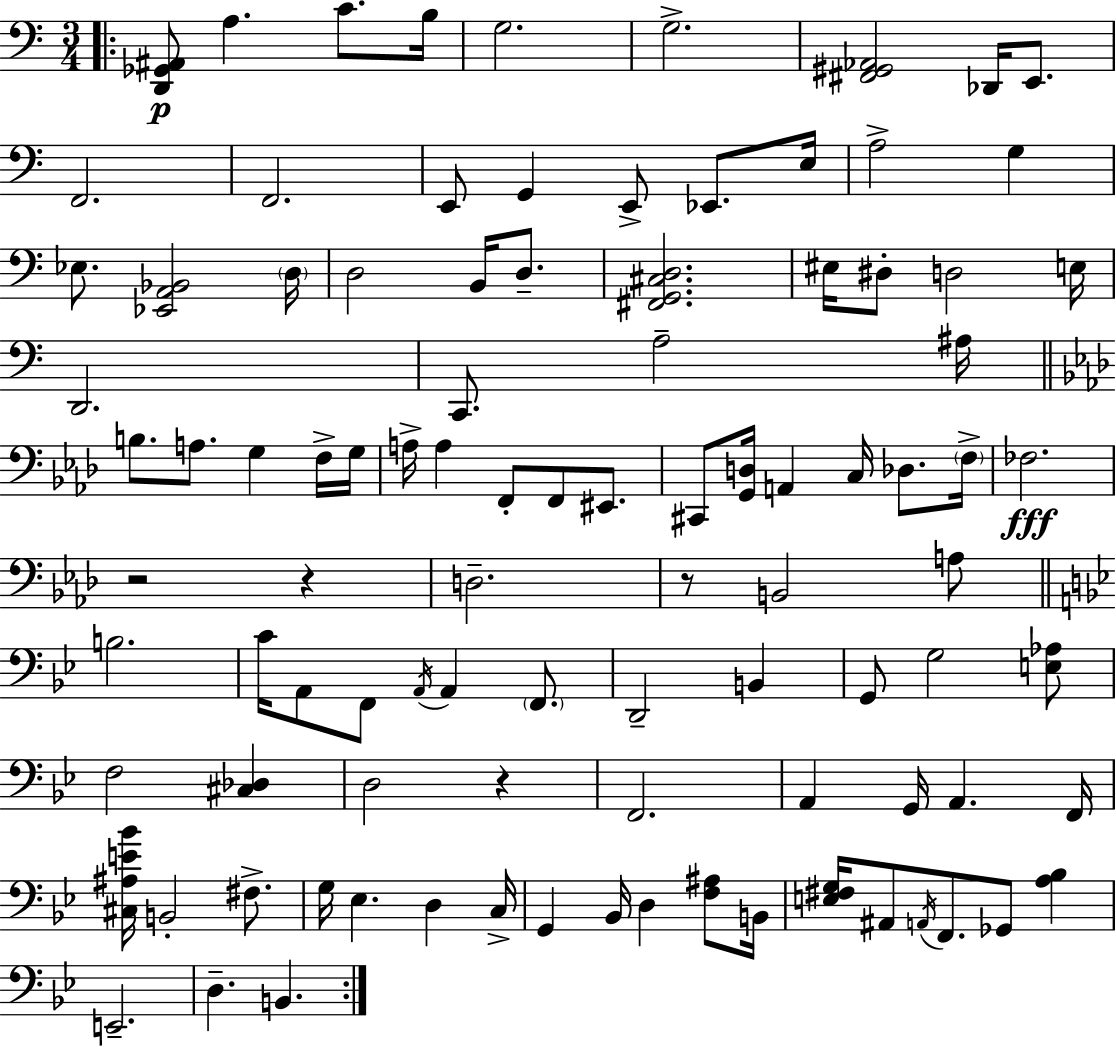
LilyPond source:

{
  \clef bass
  \numericTimeSignature
  \time 3/4
  \key c \major
  \repeat volta 2 { \bar ".|:" <d, ges, ais,>8\p a4. c'8. b16 | g2. | g2.-> | <fis, gis, aes,>2 des,16 e,8. | \break f,2. | f,2. | e,8 g,4 e,8-> ees,8. e16 | a2-> g4 | \break ees8. <ees, a, bes,>2 \parenthesize d16 | d2 b,16 d8.-- | <fis, g, cis d>2. | eis16 dis8-. d2 e16 | \break d,2. | c,8. a2-- ais16 | \bar "||" \break \key f \minor b8. a8. g4 f16-> g16 | a16-> a4 f,8-. f,8 eis,8. | cis,8 <g, d>16 a,4 c16 des8. \parenthesize f16-> | fes2.\fff | \break r2 r4 | d2.-- | r8 b,2 a8 | \bar "||" \break \key g \minor b2. | c'16 a,8 f,8 \acciaccatura { a,16 } a,4 \parenthesize f,8. | d,2-- b,4 | g,8 g2 <e aes>8 | \break f2 <cis des>4 | d2 r4 | f,2. | a,4 g,16 a,4. f,16 | \break <cis ais e' bes'>16 b,2-. fis8.-> | g16 ees4. d4 c16-> | g,4 bes,16 d4 <f ais>8 b,16 | <e fis g>16 ais,8 \acciaccatura { a,16 } f,8. ges,8 <a bes>4 | \break e,2.-- | d4.-- b,4. | }
}